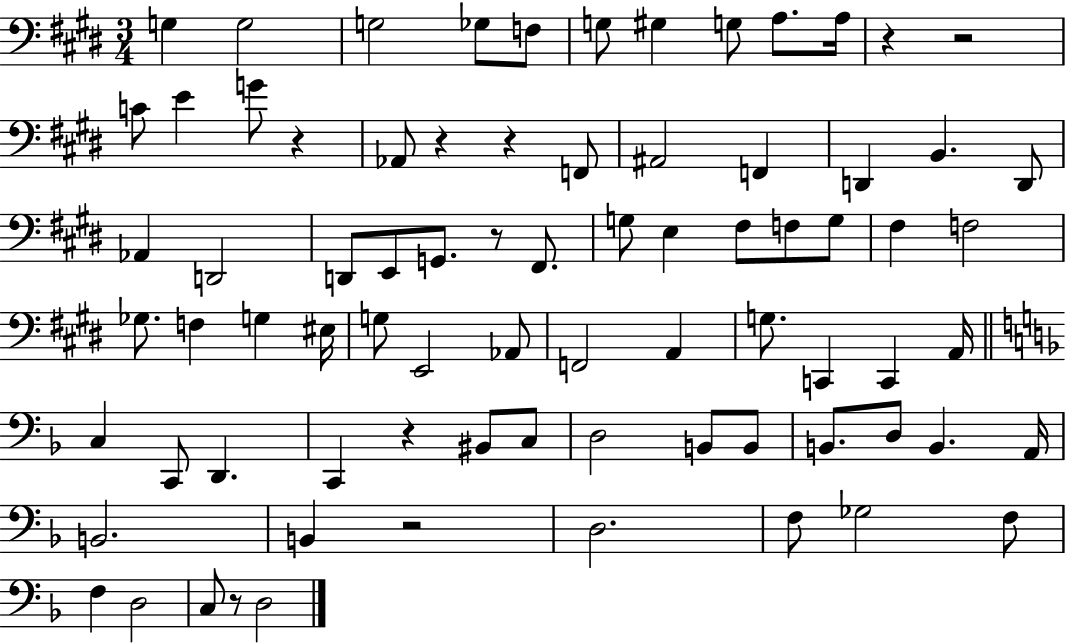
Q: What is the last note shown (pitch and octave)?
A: D3